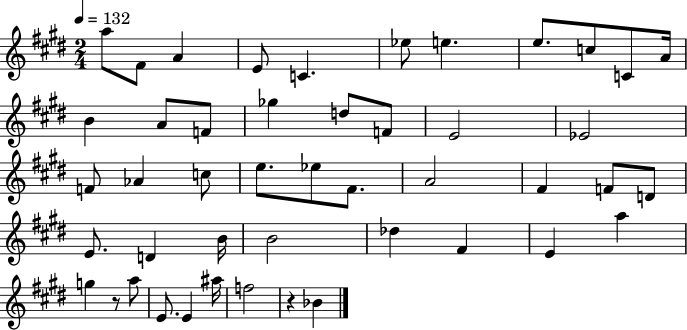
A5/e F#4/e A4/q E4/e C4/q. Eb5/e E5/q. E5/e. C5/e C4/e A4/s B4/q A4/e F4/e Gb5/q D5/e F4/e E4/h Eb4/h F4/e Ab4/q C5/e E5/e. Eb5/e F#4/e. A4/h F#4/q F4/e D4/e E4/e. D4/q B4/s B4/h Db5/q F#4/q E4/q A5/q G5/q R/e A5/e E4/e. E4/q A#5/s F5/h R/q Bb4/q